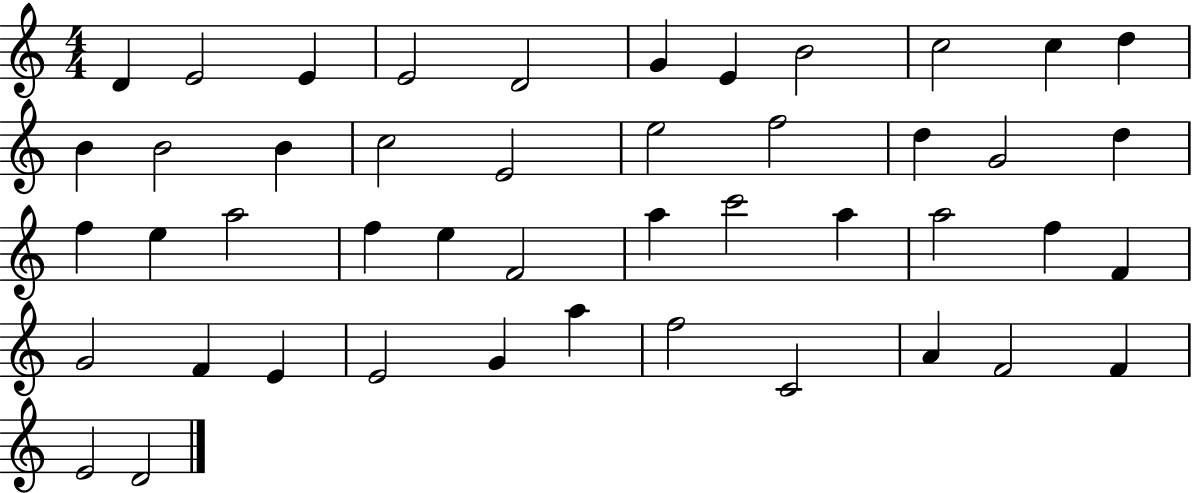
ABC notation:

X:1
T:
M:4/4
L:1/8
K:C
D2 E4 E2 | E4 D4 | G2 E2 B4 | c4 c2 d2 |
B2 B4 B2 | c4 E4 | e4 f4 | d2 G4 d2 |
f2 e2 a4 | f2 e2 F4 | a2 c'4 a2 | a4 f2 F2 |
G4 F2 E2 | E4 G2 a2 | f4 C4 | A2 F4 F2 |
E4 D4 |]